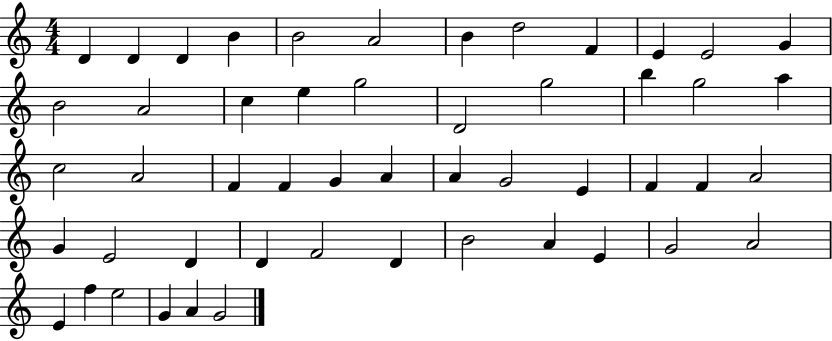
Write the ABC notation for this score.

X:1
T:
M:4/4
L:1/8
K:C
D2 D2 D2 B2 | B4 A4 | B2 d4 F2 | E2 E4 G2 |
B4 A4 | c2 e2 g4 | D4 g4 | b2 g4 a2 |
c4 A4 | F2 F2 G2 A2 | A2 G4 E2 | F2 F2 A4 |
G2 E4 D2 | D2 F4 D2 | B4 A2 E2 | G4 A4 |
E2 f2 e4 | G2 A2 G4 |]